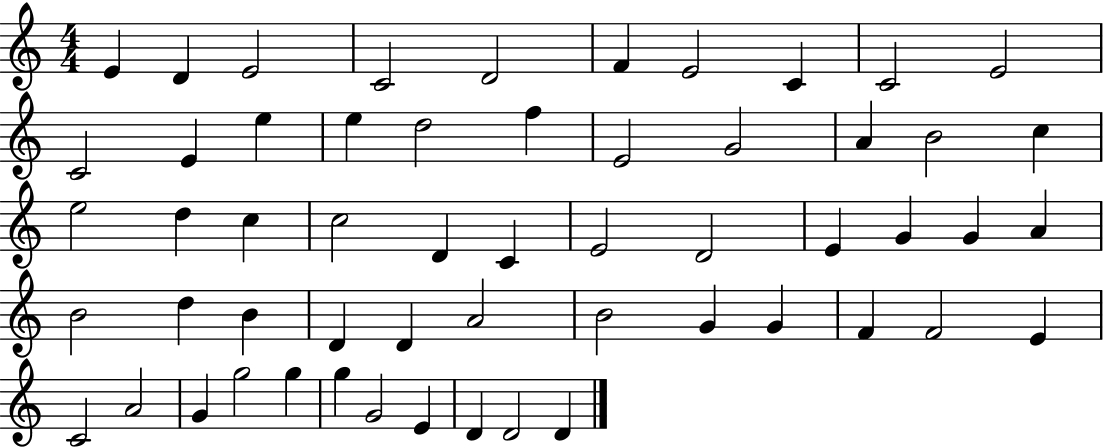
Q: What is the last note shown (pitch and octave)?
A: D4